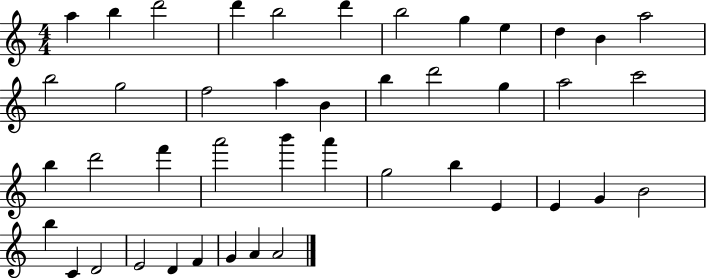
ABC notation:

X:1
T:
M:4/4
L:1/8
K:C
a2 b2 d'4 | d'2 b4 d'2 | b4 g2 e2 | d2 B2 a4 |
b4 g4 | f4 a2 B2 | b2 d'4 g2 | a4 c'4 |
b2 d'4 f'2 | a'4 b'2 a'2 | g4 b2 E2 | E2 G2 B4 |
b2 C2 D4 | E4 D2 F2 | G2 A2 A4 |]